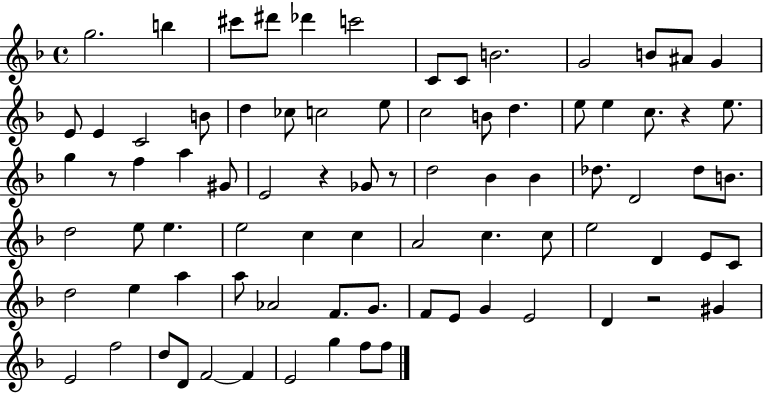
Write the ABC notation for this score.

X:1
T:
M:C
L:1/8
K:F
g6 =b2 | ^c' ^d' _d'2 =c'4 | C C =B6 | G4 =B ^A G2 |
E E2 C4 =B | d2 _c =c4 e | c4 =B d3 | e e2 c3/2 z2 e3/2 |
g2 z f2 a2 ^G | E4 z2 _G z | d4 B2 B2 | _d3/2 =D4 _d =B3/2 |
d4 e e3 | e4 c2 c2 | A4 c3 c | e4 D2 E C |
d4 e2 a2 | a _A4 F3/2 G3/2 | F E G2 E4 | D2 z4 ^G2 |
E4 f4 | d D F4- F2 | E4 g2 f f |]